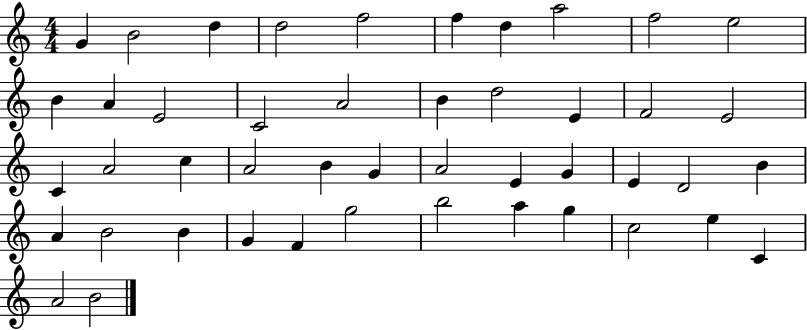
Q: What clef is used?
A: treble